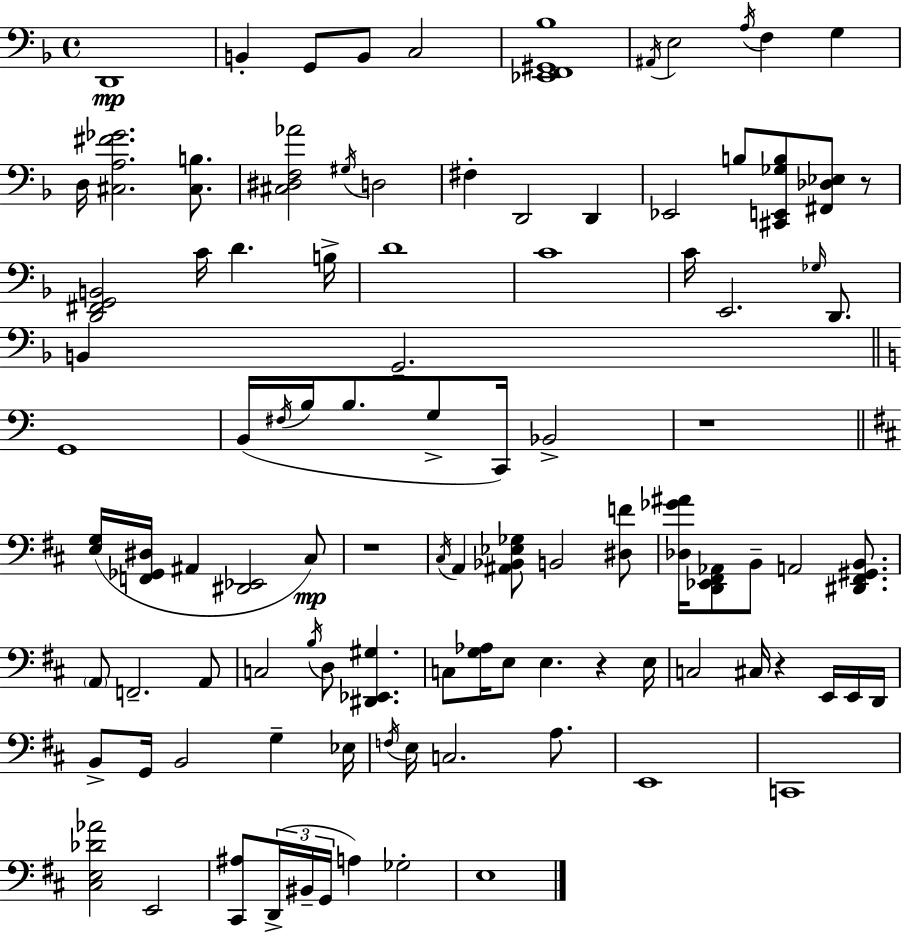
{
  \clef bass
  \time 4/4
  \defaultTimeSignature
  \key f \major
  d,1\mp | b,4-. g,8 b,8 c2 | <ees, f, gis, bes>1 | \acciaccatura { ais,16 } e2 \acciaccatura { a16 } f4 g4 | \break d16 <cis a fis' ges'>2. <cis b>8. | <cis dis f aes'>2 \acciaccatura { gis16 } d2 | fis4-. d,2 d,4 | ees,2 b8 <cis, e, ges b>8 <fis, des ees>8 r8 | \break <d, fis, g, b,>2 c'16 d'4. b16-> | d'1 | c'1 | c'16 e,2. \grace { ges16 } d,8. | \break b,4 g,2.-- | \bar "||" \break \key c \major g,1 | b,16( \acciaccatura { fis16 } b16 b8. g8-> c,16) bes,2-> | r1 | \bar "||" \break \key d \major <e g>16( <f, ges, dis>16 ais,4 <dis, ees,>2 cis8\mp) | r1 | \acciaccatura { cis16 } a,4 <ais, bes, ees ges>8 b,2 <dis f'>8 | <des ges' ais'>16 <d, ees, fis, aes,>8 b,8-- a,2 <dis, fis, gis, b,>8. | \break \parenthesize a,8 f,2.-- a,8 | c2 \acciaccatura { b16 } d8 <dis, ees, gis>4. | c8 <g aes>16 e8 e4. r4 e16 | c2 cis16 r4 e,16 e,16 d,16 | \break b,8-> g,16 b,2 g4-- ees16 | \acciaccatura { f16 } e16 c2. a8. | e,1 | c,1 | \break <cis e des' aes'>2 e,2 | <cis, ais>8 \tuplet 3/2 { d,16->( bis,16-- g,16 } a4) ges2-. | e1 | \bar "|."
}